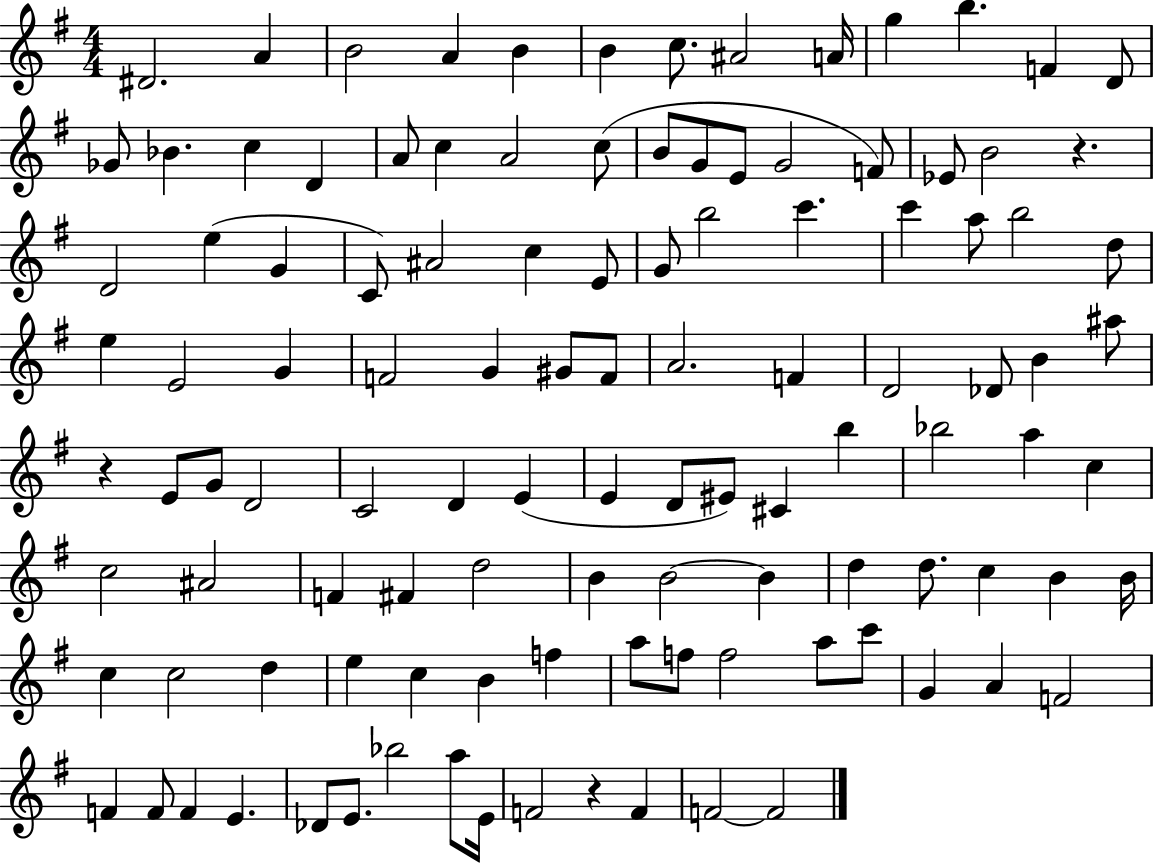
X:1
T:
M:4/4
L:1/8
K:G
^D6 A2 | B4 A2 B2 | B2 c3/2 ^A4 =A/2 | g2 b3 =F2 D |
_G _B3 c2 D2 | A c2 A4 (c | B G E G4 =F) | _E B4 z3 |
D4 (e2 G2 | C) ^A4 c2 E | G b4 c'3 | c'2 a b4 d |
e2 E4 G2 | =F4 G2 ^G =F | A6 =F2 | D4 _D B2 ^a |
z2 E G D4 | C4 D2 (E2 | E2 D ^E) ^C2 b2 | _b4 a2 c2 |
c4 ^A4 | =F2 ^F2 d4 | B2 B4- B2 | d2 d3/2 c2 B2 B/2 |
c2 c4 d2 | e2 c2 B2 =f2 | a =f =f4 a c' | G2 A2 =F4 |
=F2 =F =F2 E3 | _D E3/2 _b4 a E/2 | =F4 z2 =F2 | =F4- =F4 |]